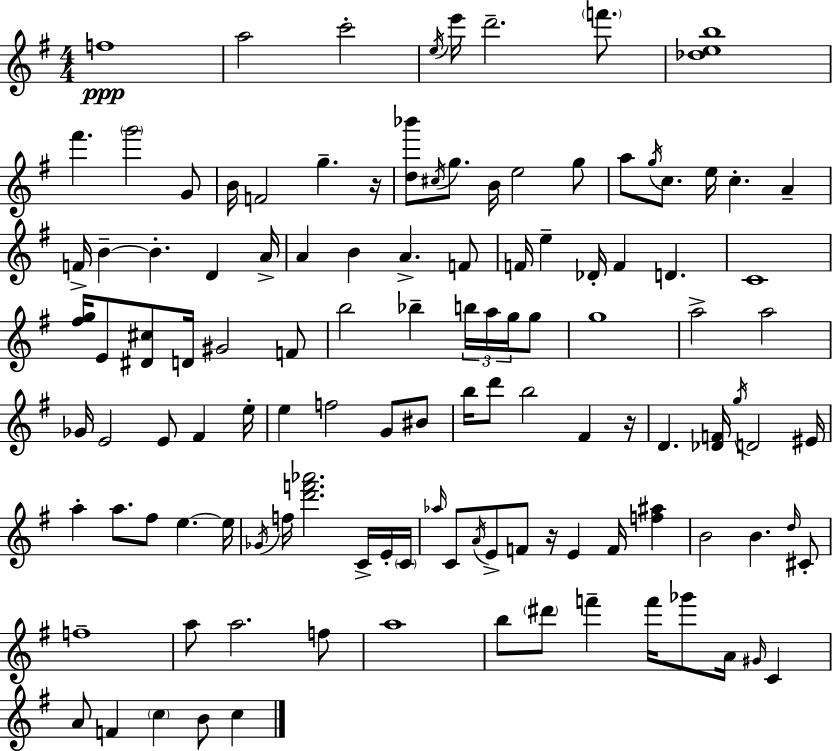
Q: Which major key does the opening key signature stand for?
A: G major